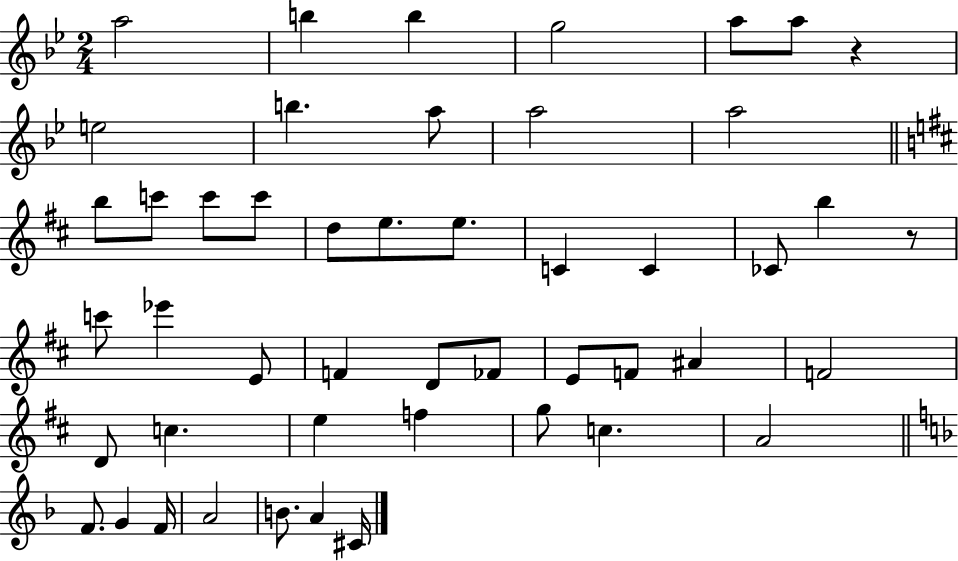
{
  \clef treble
  \numericTimeSignature
  \time 2/4
  \key bes \major
  a''2 | b''4 b''4 | g''2 | a''8 a''8 r4 | \break e''2 | b''4. a''8 | a''2 | a''2 | \break \bar "||" \break \key d \major b''8 c'''8 c'''8 c'''8 | d''8 e''8. e''8. | c'4 c'4 | ces'8 b''4 r8 | \break c'''8 ees'''4 e'8 | f'4 d'8 fes'8 | e'8 f'8 ais'4 | f'2 | \break d'8 c''4. | e''4 f''4 | g''8 c''4. | a'2 | \break \bar "||" \break \key f \major f'8. g'4 f'16 | a'2 | b'8. a'4 cis'16 | \bar "|."
}